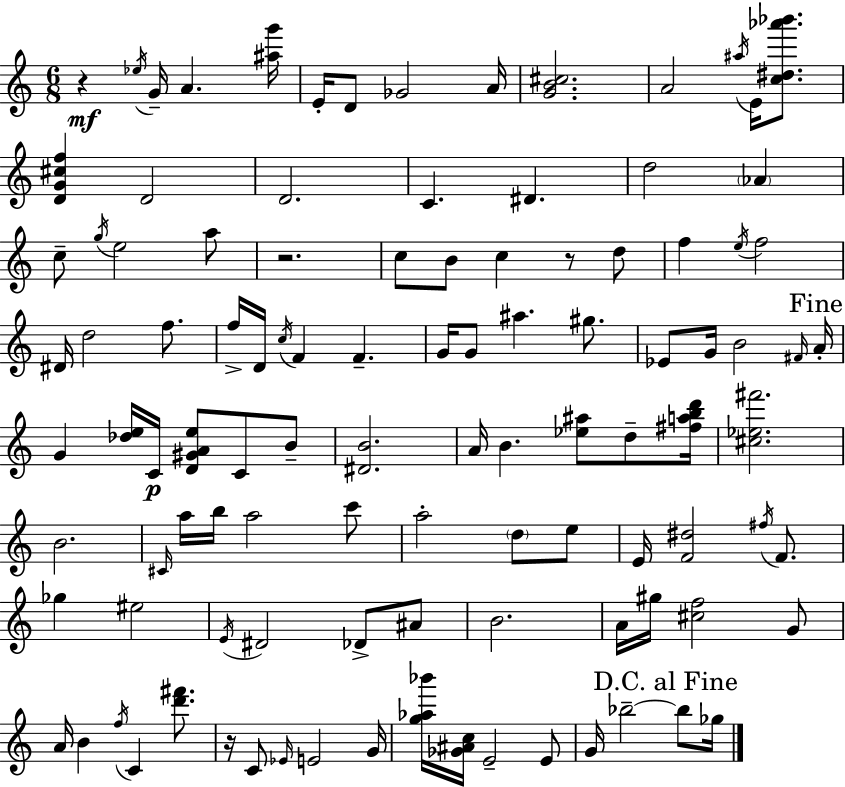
{
  \clef treble
  \numericTimeSignature
  \time 6/8
  \key a \minor
  r4\mf \acciaccatura { ees''16 } g'16-- a'4. <ais'' g'''>16 | e'16-. d'8 ges'2 a'16 | <g' b' cis''>2. | a'2 \acciaccatura { ais''16 } e'16 <c'' dis'' aes''' bes'''>8. | \break <d' g' cis'' f''>4 d'2 | d'2. | c'4. dis'4. | d''2 \parenthesize aes'4 | \break c''8-- \acciaccatura { g''16 } e''2 a''8 | r2. | c''8 b'8 c''4 r8 d''8 | f''4 \acciaccatura { e''16 } f''2 | \break dis'16 d''2 f''8. | f''16-> d'16 \acciaccatura { c''16 } f'4 f'4.-- | g'16 g'8 ais''4. gis''8. | ees'8 g'16 b'2 \grace { fis'16 } a'16-. | \break \once \override Score.RehearsalMark.break-visibility = #begin-of-line-invisible \once \override Score.RehearsalMark.self-alignment-X = #RIGHT \mark "Fine" g'4 <des'' e''>16 c'16\p <d' gis' a' e''>8 c'8 b'8-- | <dis' b'>2. | a'16 b'4. <ees'' ais''>8 d''8-- <fis'' a'' b'' d'''>16 | <cis'' ees'' fis'''>2. | \break b'2. | \grace { cis'16 } a''16 b''16 a''2 c'''8 | a''2-. \parenthesize d''8 e''8 | e'16 <f' dis''>2 \acciaccatura { fis''16 } f'8. | \break ges''4 eis''2 | \acciaccatura { e'16 } dis'2 des'8-> ais'8 | b'2. | a'16 gis''16 <cis'' f''>2 g'8 | \break a'16 b'4 \acciaccatura { f''16 } c'4 <d''' fis'''>8. | r16 c'8 \grace { ees'16 } e'2 g'16 | <g'' aes'' bes'''>16 <ges' ais' c''>16 e'2-- e'8 | g'16 bes''2--~ bes''8 ges''16 | \break \once \override Score.RehearsalMark.break-visibility = #begin-of-line-invisible \once \override Score.RehearsalMark.self-alignment-X = #RIGHT \mark "D.C. al Fine" \bar "|."
}